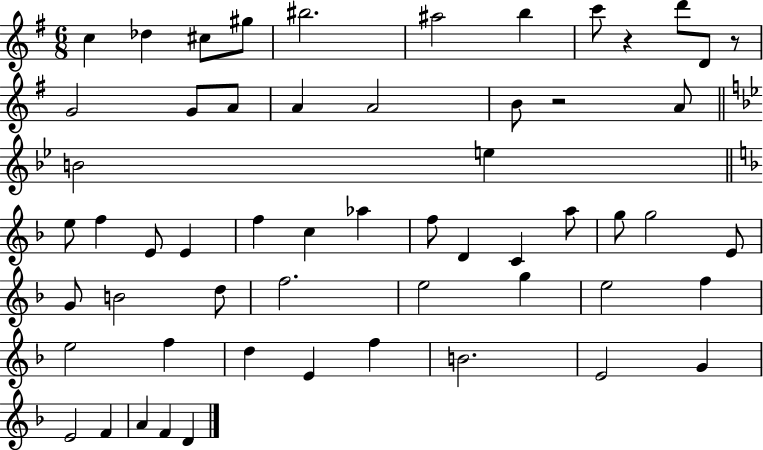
C5/q Db5/q C#5/e G#5/e B#5/h. A#5/h B5/q C6/e R/q D6/e D4/e R/e G4/h G4/e A4/e A4/q A4/h B4/e R/h A4/e B4/h E5/q E5/e F5/q E4/e E4/q F5/q C5/q Ab5/q F5/e D4/q C4/q A5/e G5/e G5/h E4/e G4/e B4/h D5/e F5/h. E5/h G5/q E5/h F5/q E5/h F5/q D5/q E4/q F5/q B4/h. E4/h G4/q E4/h F4/q A4/q F4/q D4/q